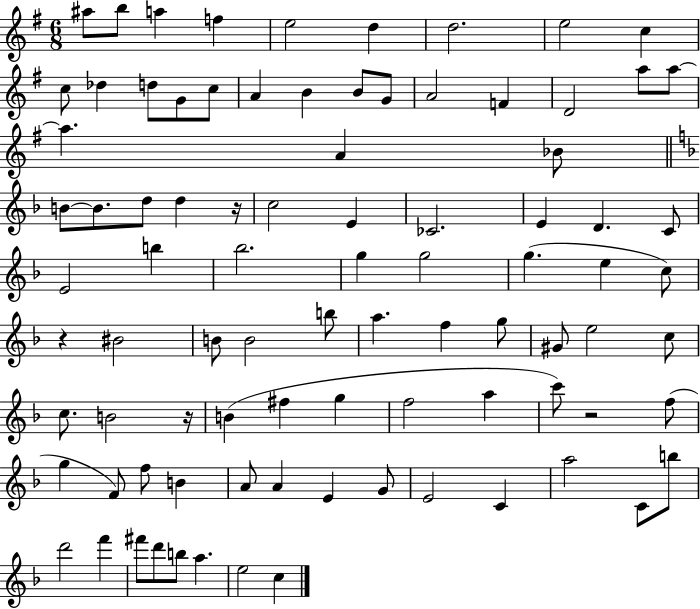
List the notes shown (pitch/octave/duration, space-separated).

A#5/e B5/e A5/q F5/q E5/h D5/q D5/h. E5/h C5/q C5/e Db5/q D5/e G4/e C5/e A4/q B4/q B4/e G4/e A4/h F4/q D4/h A5/e A5/e A5/q. A4/q Bb4/e B4/e B4/e. D5/e D5/q R/s C5/h E4/q Cb4/h. E4/q D4/q. C4/e E4/h B5/q Bb5/h. G5/q G5/h G5/q. E5/q C5/e R/q B#4/h B4/e B4/h B5/e A5/q. F5/q G5/e G#4/e E5/h C5/e C5/e. B4/h R/s B4/q F#5/q G5/q F5/h A5/q C6/e R/h F5/e G5/q F4/e F5/e B4/q A4/e A4/q E4/q G4/e E4/h C4/q A5/h C4/e B5/e D6/h F6/q F#6/e D6/e B5/e A5/q. E5/h C5/q